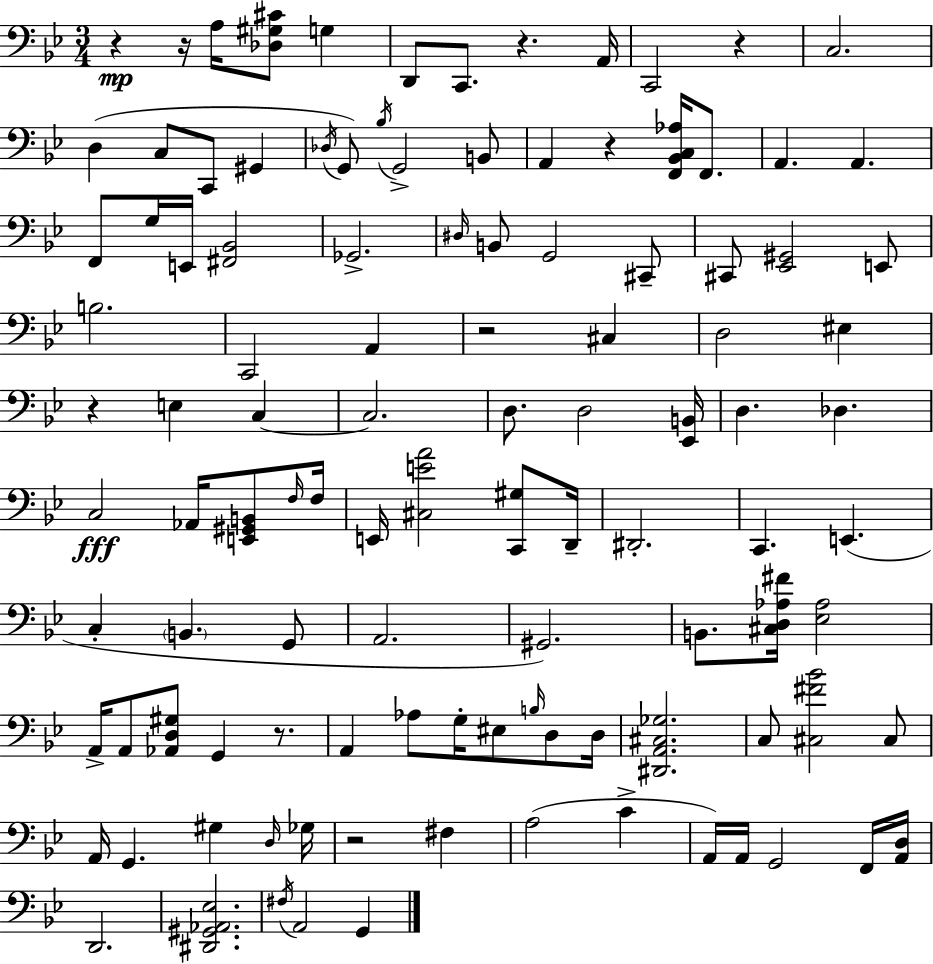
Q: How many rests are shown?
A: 9